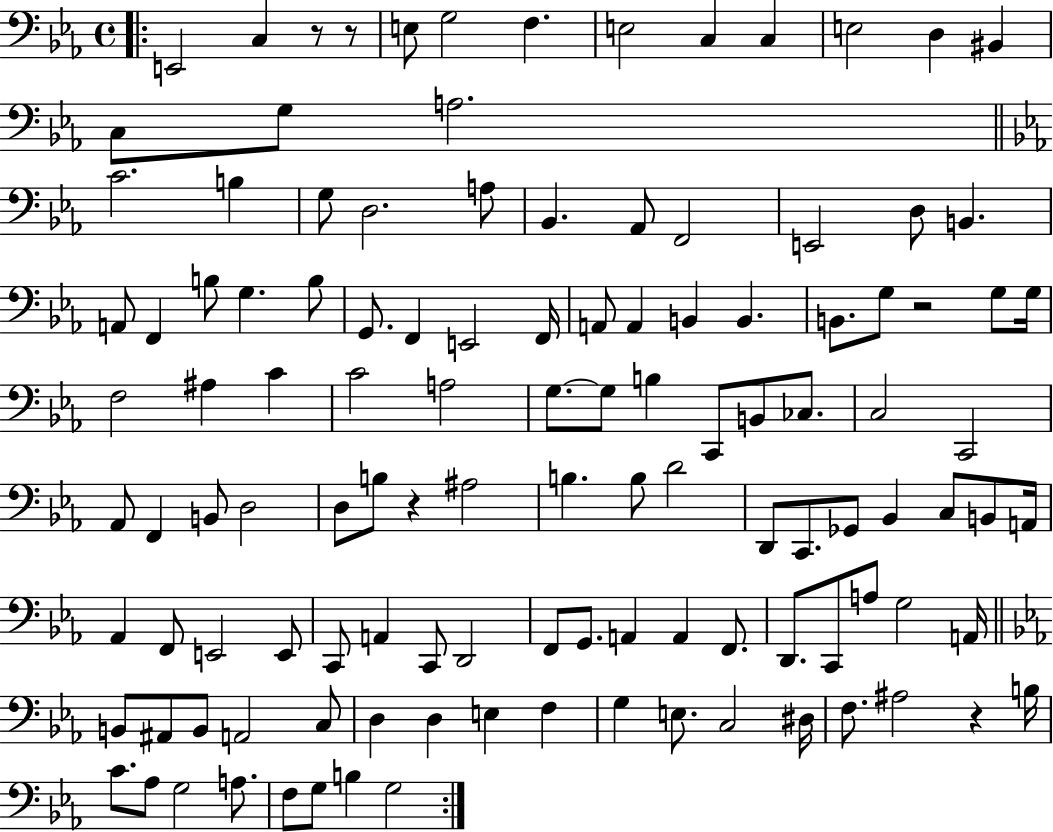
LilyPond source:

{
  \clef bass
  \time 4/4
  \defaultTimeSignature
  \key ees \major
  \repeat volta 2 { \bar ".|:" e,2 c4 r8 r8 | e8 g2 f4. | e2 c4 c4 | e2 d4 bis,4 | \break c8 g8 a2. | \bar "||" \break \key c \minor c'2. b4 | g8 d2. a8 | bes,4. aes,8 f,2 | e,2 d8 b,4. | \break a,8 f,4 b8 g4. b8 | g,8. f,4 e,2 f,16 | a,8 a,4 b,4 b,4. | b,8. g8 r2 g8 g16 | \break f2 ais4 c'4 | c'2 a2 | g8.~ g8 b4 c,8 b,8 ces8. | c2 c,2 | \break aes,8 f,4 b,8 d2 | d8 b8 r4 ais2 | b4. b8 d'2 | d,8 c,8. ges,8 bes,4 c8 b,8 a,16 | \break aes,4 f,8 e,2 e,8 | c,8 a,4 c,8 d,2 | f,8 g,8. a,4 a,4 f,8. | d,8. c,8 a8 g2 a,16 | \break \bar "||" \break \key ees \major b,8 ais,8 b,8 a,2 c8 | d4 d4 e4 f4 | g4 e8. c2 dis16 | f8. ais2 r4 b16 | \break c'8. aes8 g2 a8. | f8 g8 b4 g2 | }
}